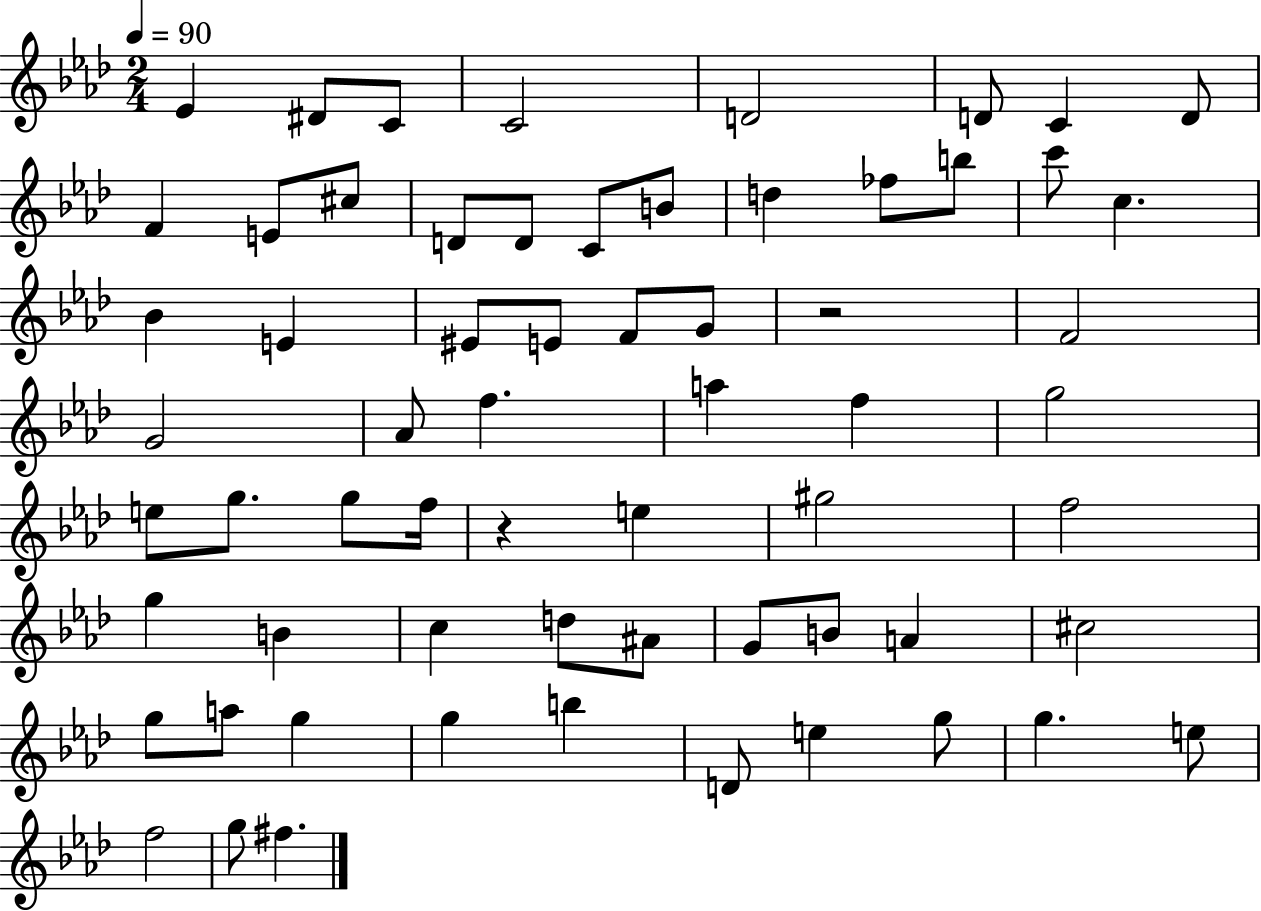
{
  \clef treble
  \numericTimeSignature
  \time 2/4
  \key aes \major
  \tempo 4 = 90
  ees'4 dis'8 c'8 | c'2 | d'2 | d'8 c'4 d'8 | \break f'4 e'8 cis''8 | d'8 d'8 c'8 b'8 | d''4 fes''8 b''8 | c'''8 c''4. | \break bes'4 e'4 | eis'8 e'8 f'8 g'8 | r2 | f'2 | \break g'2 | aes'8 f''4. | a''4 f''4 | g''2 | \break e''8 g''8. g''8 f''16 | r4 e''4 | gis''2 | f''2 | \break g''4 b'4 | c''4 d''8 ais'8 | g'8 b'8 a'4 | cis''2 | \break g''8 a''8 g''4 | g''4 b''4 | d'8 e''4 g''8 | g''4. e''8 | \break f''2 | g''8 fis''4. | \bar "|."
}